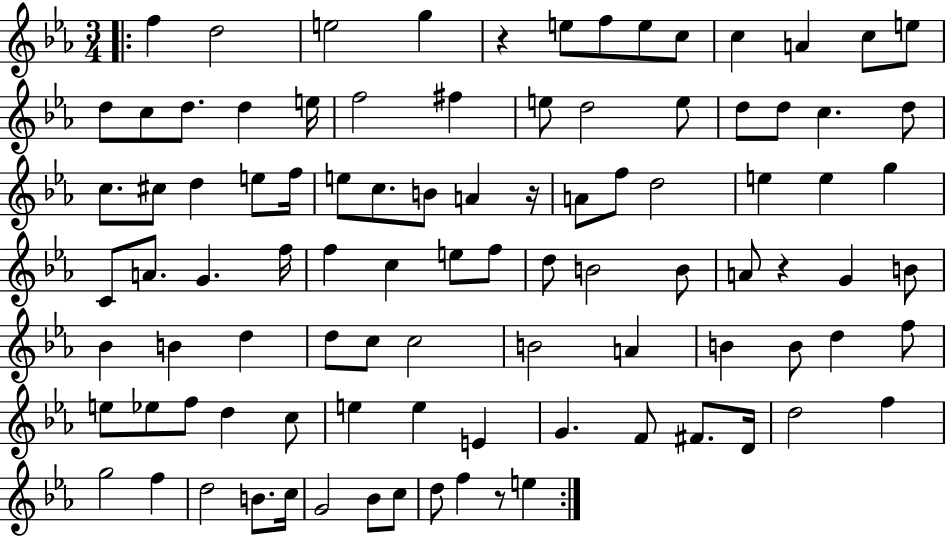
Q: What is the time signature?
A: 3/4